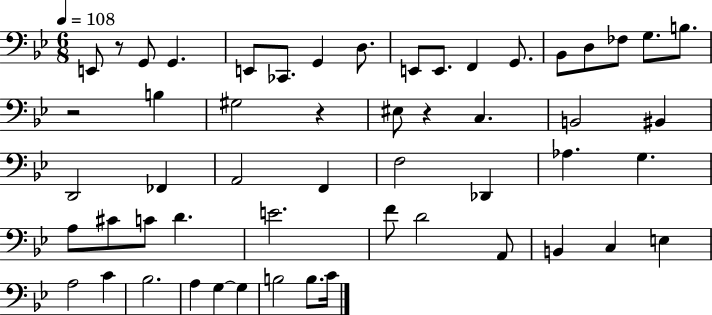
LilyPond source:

{
  \clef bass
  \numericTimeSignature
  \time 6/8
  \key bes \major
  \tempo 4 = 108
  e,8 r8 g,8 g,4. | e,8 ces,8. g,4 d8. | e,8 e,8. f,4 g,8. | bes,8 d8 fes8 g8. b8. | \break r2 b4 | gis2 r4 | eis8 r4 c4. | b,2 bis,4 | \break d,2 fes,4 | a,2 f,4 | f2 des,4 | aes4. g4. | \break a8 cis'8 c'8 d'4. | e'2. | f'8 d'2 a,8 | b,4 c4 e4 | \break a2 c'4 | bes2. | a4 g4~ g4 | b2 b8. c'16 | \break \bar "|."
}